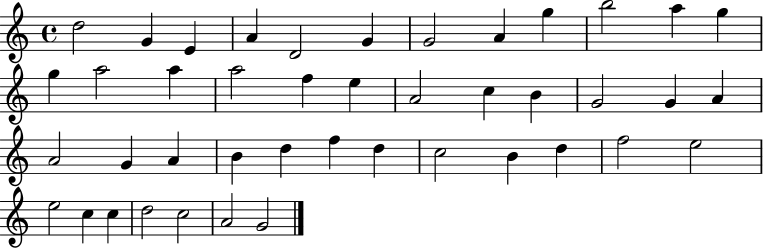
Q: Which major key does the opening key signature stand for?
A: C major